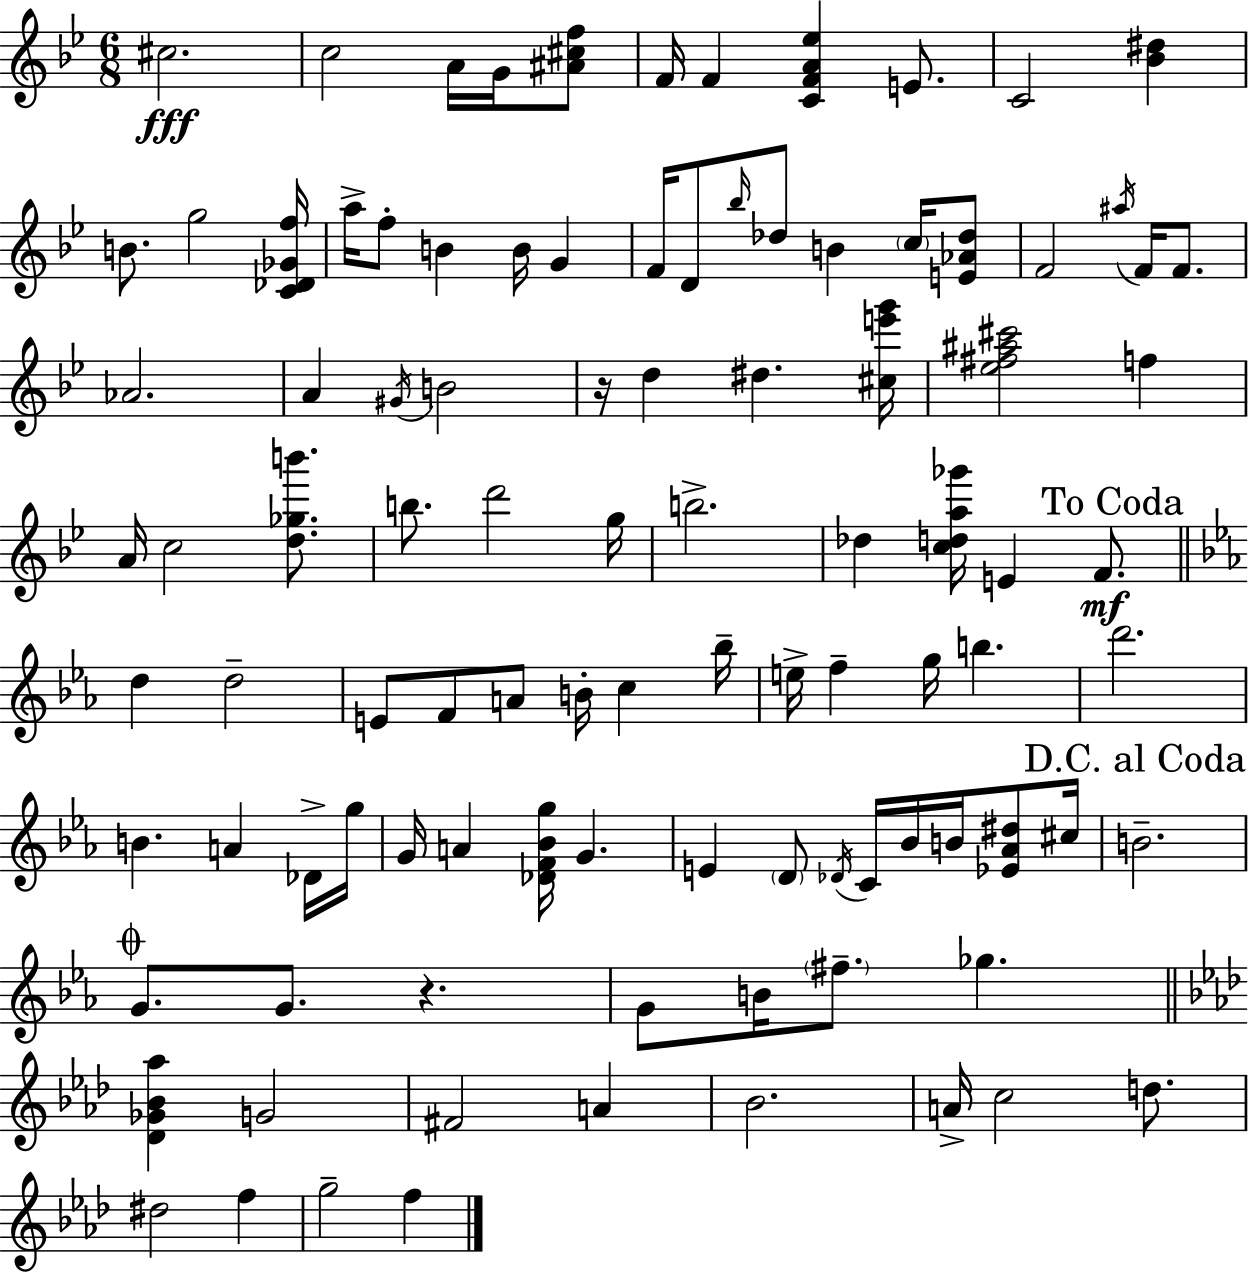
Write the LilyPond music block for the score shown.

{
  \clef treble
  \numericTimeSignature
  \time 6/8
  \key bes \major
  cis''2.\fff | c''2 a'16 g'16 <ais' cis'' f''>8 | f'16 f'4 <c' f' a' ees''>4 e'8. | c'2 <bes' dis''>4 | \break b'8. g''2 <c' des' ges' f''>16 | a''16-> f''8-. b'4 b'16 g'4 | f'16 d'8 \grace { bes''16 } des''8 b'4 \parenthesize c''16 <e' aes' des''>8 | f'2 \acciaccatura { ais''16 } f'16 f'8. | \break aes'2. | a'4 \acciaccatura { gis'16 } b'2 | r16 d''4 dis''4. <cis'' e''' g'''>16 | <ees'' fis'' ais'' cis'''>2 f''4 | \break a'16 c''2 <d'' ges'' b'''>8. | b''8. d'''2 g''16 | b''2.-> | des''4 <c'' d'' a'' ges'''>16 e'4 f'8.\mf | \break \once \override Score.RehearsalMark.break-visibility = #begin-of-line-invisible \once \override Score.RehearsalMark.self-alignment-X = #RIGHT \mark "To Coda" \bar "||" \break \key c \minor d''4 d''2-- | e'8 f'8 a'8 b'16-. c''4 bes''16-- | e''16-> f''4-- g''16 b''4. | d'''2. | \break b'4. a'4 des'16-> g''16 | g'16 a'4 <des' f' bes' g''>16 g'4. | e'4 \parenthesize d'8 \acciaccatura { des'16 } c'16 bes'16 b'16 <ees' aes' dis''>8 cis''16 | b'2.-- | \break \once \override Score.RehearsalMark.break-visibility = #begin-of-line-invisible \once \override Score.RehearsalMark.self-alignment-X = #RIGHT \mark "D.C. al Coda" <>^\markup { \musicglyph "scripts.coda" } g'8. g'8. r4. | g'8 b'16 \parenthesize fis''8.-- ges''4. | \bar "||" \break \key f \minor <des' ges' bes' aes''>4 g'2 | fis'2 a'4 | bes'2. | a'16-> c''2 d''8. | \break dis''2 f''4 | g''2-- f''4 | \bar "|."
}